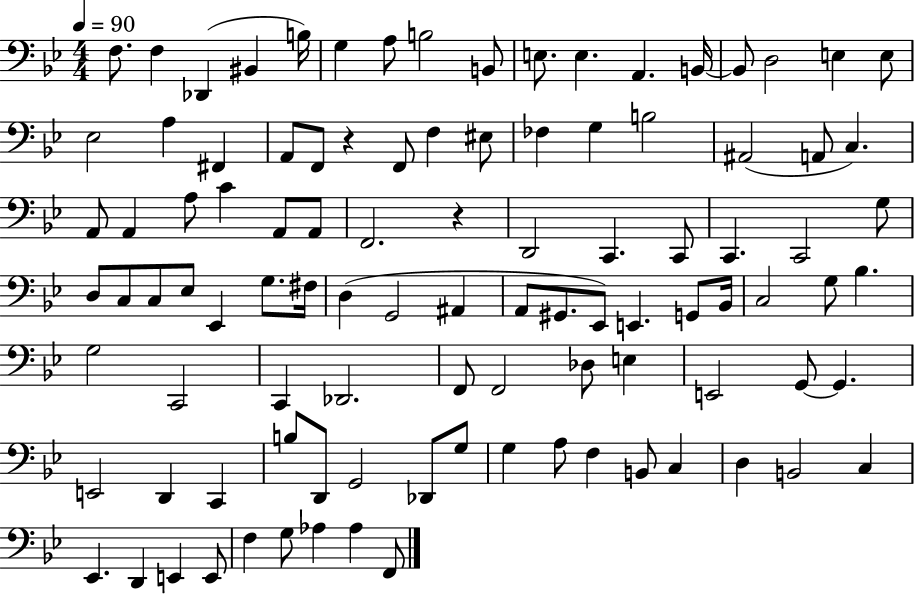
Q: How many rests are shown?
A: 2